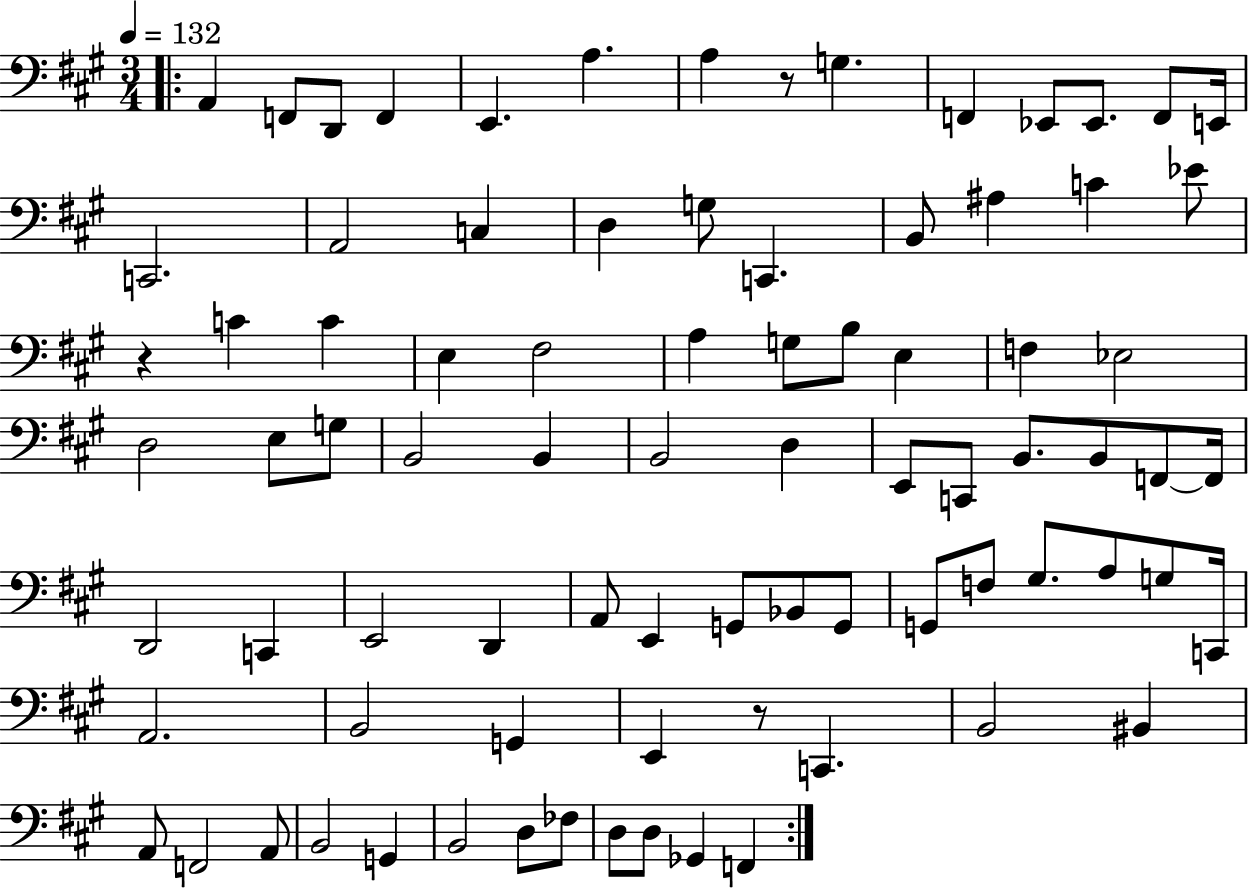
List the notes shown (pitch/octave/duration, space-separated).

A2/q F2/e D2/e F2/q E2/q. A3/q. A3/q R/e G3/q. F2/q Eb2/e Eb2/e. F2/e E2/s C2/h. A2/h C3/q D3/q G3/e C2/q. B2/e A#3/q C4/q Eb4/e R/q C4/q C4/q E3/q F#3/h A3/q G3/e B3/e E3/q F3/q Eb3/h D3/h E3/e G3/e B2/h B2/q B2/h D3/q E2/e C2/e B2/e. B2/e F2/e F2/s D2/h C2/q E2/h D2/q A2/e E2/q G2/e Bb2/e G2/e G2/e F3/e G#3/e. A3/e G3/e C2/s A2/h. B2/h G2/q E2/q R/e C2/q. B2/h B#2/q A2/e F2/h A2/e B2/h G2/q B2/h D3/e Fb3/e D3/e D3/e Gb2/q F2/q